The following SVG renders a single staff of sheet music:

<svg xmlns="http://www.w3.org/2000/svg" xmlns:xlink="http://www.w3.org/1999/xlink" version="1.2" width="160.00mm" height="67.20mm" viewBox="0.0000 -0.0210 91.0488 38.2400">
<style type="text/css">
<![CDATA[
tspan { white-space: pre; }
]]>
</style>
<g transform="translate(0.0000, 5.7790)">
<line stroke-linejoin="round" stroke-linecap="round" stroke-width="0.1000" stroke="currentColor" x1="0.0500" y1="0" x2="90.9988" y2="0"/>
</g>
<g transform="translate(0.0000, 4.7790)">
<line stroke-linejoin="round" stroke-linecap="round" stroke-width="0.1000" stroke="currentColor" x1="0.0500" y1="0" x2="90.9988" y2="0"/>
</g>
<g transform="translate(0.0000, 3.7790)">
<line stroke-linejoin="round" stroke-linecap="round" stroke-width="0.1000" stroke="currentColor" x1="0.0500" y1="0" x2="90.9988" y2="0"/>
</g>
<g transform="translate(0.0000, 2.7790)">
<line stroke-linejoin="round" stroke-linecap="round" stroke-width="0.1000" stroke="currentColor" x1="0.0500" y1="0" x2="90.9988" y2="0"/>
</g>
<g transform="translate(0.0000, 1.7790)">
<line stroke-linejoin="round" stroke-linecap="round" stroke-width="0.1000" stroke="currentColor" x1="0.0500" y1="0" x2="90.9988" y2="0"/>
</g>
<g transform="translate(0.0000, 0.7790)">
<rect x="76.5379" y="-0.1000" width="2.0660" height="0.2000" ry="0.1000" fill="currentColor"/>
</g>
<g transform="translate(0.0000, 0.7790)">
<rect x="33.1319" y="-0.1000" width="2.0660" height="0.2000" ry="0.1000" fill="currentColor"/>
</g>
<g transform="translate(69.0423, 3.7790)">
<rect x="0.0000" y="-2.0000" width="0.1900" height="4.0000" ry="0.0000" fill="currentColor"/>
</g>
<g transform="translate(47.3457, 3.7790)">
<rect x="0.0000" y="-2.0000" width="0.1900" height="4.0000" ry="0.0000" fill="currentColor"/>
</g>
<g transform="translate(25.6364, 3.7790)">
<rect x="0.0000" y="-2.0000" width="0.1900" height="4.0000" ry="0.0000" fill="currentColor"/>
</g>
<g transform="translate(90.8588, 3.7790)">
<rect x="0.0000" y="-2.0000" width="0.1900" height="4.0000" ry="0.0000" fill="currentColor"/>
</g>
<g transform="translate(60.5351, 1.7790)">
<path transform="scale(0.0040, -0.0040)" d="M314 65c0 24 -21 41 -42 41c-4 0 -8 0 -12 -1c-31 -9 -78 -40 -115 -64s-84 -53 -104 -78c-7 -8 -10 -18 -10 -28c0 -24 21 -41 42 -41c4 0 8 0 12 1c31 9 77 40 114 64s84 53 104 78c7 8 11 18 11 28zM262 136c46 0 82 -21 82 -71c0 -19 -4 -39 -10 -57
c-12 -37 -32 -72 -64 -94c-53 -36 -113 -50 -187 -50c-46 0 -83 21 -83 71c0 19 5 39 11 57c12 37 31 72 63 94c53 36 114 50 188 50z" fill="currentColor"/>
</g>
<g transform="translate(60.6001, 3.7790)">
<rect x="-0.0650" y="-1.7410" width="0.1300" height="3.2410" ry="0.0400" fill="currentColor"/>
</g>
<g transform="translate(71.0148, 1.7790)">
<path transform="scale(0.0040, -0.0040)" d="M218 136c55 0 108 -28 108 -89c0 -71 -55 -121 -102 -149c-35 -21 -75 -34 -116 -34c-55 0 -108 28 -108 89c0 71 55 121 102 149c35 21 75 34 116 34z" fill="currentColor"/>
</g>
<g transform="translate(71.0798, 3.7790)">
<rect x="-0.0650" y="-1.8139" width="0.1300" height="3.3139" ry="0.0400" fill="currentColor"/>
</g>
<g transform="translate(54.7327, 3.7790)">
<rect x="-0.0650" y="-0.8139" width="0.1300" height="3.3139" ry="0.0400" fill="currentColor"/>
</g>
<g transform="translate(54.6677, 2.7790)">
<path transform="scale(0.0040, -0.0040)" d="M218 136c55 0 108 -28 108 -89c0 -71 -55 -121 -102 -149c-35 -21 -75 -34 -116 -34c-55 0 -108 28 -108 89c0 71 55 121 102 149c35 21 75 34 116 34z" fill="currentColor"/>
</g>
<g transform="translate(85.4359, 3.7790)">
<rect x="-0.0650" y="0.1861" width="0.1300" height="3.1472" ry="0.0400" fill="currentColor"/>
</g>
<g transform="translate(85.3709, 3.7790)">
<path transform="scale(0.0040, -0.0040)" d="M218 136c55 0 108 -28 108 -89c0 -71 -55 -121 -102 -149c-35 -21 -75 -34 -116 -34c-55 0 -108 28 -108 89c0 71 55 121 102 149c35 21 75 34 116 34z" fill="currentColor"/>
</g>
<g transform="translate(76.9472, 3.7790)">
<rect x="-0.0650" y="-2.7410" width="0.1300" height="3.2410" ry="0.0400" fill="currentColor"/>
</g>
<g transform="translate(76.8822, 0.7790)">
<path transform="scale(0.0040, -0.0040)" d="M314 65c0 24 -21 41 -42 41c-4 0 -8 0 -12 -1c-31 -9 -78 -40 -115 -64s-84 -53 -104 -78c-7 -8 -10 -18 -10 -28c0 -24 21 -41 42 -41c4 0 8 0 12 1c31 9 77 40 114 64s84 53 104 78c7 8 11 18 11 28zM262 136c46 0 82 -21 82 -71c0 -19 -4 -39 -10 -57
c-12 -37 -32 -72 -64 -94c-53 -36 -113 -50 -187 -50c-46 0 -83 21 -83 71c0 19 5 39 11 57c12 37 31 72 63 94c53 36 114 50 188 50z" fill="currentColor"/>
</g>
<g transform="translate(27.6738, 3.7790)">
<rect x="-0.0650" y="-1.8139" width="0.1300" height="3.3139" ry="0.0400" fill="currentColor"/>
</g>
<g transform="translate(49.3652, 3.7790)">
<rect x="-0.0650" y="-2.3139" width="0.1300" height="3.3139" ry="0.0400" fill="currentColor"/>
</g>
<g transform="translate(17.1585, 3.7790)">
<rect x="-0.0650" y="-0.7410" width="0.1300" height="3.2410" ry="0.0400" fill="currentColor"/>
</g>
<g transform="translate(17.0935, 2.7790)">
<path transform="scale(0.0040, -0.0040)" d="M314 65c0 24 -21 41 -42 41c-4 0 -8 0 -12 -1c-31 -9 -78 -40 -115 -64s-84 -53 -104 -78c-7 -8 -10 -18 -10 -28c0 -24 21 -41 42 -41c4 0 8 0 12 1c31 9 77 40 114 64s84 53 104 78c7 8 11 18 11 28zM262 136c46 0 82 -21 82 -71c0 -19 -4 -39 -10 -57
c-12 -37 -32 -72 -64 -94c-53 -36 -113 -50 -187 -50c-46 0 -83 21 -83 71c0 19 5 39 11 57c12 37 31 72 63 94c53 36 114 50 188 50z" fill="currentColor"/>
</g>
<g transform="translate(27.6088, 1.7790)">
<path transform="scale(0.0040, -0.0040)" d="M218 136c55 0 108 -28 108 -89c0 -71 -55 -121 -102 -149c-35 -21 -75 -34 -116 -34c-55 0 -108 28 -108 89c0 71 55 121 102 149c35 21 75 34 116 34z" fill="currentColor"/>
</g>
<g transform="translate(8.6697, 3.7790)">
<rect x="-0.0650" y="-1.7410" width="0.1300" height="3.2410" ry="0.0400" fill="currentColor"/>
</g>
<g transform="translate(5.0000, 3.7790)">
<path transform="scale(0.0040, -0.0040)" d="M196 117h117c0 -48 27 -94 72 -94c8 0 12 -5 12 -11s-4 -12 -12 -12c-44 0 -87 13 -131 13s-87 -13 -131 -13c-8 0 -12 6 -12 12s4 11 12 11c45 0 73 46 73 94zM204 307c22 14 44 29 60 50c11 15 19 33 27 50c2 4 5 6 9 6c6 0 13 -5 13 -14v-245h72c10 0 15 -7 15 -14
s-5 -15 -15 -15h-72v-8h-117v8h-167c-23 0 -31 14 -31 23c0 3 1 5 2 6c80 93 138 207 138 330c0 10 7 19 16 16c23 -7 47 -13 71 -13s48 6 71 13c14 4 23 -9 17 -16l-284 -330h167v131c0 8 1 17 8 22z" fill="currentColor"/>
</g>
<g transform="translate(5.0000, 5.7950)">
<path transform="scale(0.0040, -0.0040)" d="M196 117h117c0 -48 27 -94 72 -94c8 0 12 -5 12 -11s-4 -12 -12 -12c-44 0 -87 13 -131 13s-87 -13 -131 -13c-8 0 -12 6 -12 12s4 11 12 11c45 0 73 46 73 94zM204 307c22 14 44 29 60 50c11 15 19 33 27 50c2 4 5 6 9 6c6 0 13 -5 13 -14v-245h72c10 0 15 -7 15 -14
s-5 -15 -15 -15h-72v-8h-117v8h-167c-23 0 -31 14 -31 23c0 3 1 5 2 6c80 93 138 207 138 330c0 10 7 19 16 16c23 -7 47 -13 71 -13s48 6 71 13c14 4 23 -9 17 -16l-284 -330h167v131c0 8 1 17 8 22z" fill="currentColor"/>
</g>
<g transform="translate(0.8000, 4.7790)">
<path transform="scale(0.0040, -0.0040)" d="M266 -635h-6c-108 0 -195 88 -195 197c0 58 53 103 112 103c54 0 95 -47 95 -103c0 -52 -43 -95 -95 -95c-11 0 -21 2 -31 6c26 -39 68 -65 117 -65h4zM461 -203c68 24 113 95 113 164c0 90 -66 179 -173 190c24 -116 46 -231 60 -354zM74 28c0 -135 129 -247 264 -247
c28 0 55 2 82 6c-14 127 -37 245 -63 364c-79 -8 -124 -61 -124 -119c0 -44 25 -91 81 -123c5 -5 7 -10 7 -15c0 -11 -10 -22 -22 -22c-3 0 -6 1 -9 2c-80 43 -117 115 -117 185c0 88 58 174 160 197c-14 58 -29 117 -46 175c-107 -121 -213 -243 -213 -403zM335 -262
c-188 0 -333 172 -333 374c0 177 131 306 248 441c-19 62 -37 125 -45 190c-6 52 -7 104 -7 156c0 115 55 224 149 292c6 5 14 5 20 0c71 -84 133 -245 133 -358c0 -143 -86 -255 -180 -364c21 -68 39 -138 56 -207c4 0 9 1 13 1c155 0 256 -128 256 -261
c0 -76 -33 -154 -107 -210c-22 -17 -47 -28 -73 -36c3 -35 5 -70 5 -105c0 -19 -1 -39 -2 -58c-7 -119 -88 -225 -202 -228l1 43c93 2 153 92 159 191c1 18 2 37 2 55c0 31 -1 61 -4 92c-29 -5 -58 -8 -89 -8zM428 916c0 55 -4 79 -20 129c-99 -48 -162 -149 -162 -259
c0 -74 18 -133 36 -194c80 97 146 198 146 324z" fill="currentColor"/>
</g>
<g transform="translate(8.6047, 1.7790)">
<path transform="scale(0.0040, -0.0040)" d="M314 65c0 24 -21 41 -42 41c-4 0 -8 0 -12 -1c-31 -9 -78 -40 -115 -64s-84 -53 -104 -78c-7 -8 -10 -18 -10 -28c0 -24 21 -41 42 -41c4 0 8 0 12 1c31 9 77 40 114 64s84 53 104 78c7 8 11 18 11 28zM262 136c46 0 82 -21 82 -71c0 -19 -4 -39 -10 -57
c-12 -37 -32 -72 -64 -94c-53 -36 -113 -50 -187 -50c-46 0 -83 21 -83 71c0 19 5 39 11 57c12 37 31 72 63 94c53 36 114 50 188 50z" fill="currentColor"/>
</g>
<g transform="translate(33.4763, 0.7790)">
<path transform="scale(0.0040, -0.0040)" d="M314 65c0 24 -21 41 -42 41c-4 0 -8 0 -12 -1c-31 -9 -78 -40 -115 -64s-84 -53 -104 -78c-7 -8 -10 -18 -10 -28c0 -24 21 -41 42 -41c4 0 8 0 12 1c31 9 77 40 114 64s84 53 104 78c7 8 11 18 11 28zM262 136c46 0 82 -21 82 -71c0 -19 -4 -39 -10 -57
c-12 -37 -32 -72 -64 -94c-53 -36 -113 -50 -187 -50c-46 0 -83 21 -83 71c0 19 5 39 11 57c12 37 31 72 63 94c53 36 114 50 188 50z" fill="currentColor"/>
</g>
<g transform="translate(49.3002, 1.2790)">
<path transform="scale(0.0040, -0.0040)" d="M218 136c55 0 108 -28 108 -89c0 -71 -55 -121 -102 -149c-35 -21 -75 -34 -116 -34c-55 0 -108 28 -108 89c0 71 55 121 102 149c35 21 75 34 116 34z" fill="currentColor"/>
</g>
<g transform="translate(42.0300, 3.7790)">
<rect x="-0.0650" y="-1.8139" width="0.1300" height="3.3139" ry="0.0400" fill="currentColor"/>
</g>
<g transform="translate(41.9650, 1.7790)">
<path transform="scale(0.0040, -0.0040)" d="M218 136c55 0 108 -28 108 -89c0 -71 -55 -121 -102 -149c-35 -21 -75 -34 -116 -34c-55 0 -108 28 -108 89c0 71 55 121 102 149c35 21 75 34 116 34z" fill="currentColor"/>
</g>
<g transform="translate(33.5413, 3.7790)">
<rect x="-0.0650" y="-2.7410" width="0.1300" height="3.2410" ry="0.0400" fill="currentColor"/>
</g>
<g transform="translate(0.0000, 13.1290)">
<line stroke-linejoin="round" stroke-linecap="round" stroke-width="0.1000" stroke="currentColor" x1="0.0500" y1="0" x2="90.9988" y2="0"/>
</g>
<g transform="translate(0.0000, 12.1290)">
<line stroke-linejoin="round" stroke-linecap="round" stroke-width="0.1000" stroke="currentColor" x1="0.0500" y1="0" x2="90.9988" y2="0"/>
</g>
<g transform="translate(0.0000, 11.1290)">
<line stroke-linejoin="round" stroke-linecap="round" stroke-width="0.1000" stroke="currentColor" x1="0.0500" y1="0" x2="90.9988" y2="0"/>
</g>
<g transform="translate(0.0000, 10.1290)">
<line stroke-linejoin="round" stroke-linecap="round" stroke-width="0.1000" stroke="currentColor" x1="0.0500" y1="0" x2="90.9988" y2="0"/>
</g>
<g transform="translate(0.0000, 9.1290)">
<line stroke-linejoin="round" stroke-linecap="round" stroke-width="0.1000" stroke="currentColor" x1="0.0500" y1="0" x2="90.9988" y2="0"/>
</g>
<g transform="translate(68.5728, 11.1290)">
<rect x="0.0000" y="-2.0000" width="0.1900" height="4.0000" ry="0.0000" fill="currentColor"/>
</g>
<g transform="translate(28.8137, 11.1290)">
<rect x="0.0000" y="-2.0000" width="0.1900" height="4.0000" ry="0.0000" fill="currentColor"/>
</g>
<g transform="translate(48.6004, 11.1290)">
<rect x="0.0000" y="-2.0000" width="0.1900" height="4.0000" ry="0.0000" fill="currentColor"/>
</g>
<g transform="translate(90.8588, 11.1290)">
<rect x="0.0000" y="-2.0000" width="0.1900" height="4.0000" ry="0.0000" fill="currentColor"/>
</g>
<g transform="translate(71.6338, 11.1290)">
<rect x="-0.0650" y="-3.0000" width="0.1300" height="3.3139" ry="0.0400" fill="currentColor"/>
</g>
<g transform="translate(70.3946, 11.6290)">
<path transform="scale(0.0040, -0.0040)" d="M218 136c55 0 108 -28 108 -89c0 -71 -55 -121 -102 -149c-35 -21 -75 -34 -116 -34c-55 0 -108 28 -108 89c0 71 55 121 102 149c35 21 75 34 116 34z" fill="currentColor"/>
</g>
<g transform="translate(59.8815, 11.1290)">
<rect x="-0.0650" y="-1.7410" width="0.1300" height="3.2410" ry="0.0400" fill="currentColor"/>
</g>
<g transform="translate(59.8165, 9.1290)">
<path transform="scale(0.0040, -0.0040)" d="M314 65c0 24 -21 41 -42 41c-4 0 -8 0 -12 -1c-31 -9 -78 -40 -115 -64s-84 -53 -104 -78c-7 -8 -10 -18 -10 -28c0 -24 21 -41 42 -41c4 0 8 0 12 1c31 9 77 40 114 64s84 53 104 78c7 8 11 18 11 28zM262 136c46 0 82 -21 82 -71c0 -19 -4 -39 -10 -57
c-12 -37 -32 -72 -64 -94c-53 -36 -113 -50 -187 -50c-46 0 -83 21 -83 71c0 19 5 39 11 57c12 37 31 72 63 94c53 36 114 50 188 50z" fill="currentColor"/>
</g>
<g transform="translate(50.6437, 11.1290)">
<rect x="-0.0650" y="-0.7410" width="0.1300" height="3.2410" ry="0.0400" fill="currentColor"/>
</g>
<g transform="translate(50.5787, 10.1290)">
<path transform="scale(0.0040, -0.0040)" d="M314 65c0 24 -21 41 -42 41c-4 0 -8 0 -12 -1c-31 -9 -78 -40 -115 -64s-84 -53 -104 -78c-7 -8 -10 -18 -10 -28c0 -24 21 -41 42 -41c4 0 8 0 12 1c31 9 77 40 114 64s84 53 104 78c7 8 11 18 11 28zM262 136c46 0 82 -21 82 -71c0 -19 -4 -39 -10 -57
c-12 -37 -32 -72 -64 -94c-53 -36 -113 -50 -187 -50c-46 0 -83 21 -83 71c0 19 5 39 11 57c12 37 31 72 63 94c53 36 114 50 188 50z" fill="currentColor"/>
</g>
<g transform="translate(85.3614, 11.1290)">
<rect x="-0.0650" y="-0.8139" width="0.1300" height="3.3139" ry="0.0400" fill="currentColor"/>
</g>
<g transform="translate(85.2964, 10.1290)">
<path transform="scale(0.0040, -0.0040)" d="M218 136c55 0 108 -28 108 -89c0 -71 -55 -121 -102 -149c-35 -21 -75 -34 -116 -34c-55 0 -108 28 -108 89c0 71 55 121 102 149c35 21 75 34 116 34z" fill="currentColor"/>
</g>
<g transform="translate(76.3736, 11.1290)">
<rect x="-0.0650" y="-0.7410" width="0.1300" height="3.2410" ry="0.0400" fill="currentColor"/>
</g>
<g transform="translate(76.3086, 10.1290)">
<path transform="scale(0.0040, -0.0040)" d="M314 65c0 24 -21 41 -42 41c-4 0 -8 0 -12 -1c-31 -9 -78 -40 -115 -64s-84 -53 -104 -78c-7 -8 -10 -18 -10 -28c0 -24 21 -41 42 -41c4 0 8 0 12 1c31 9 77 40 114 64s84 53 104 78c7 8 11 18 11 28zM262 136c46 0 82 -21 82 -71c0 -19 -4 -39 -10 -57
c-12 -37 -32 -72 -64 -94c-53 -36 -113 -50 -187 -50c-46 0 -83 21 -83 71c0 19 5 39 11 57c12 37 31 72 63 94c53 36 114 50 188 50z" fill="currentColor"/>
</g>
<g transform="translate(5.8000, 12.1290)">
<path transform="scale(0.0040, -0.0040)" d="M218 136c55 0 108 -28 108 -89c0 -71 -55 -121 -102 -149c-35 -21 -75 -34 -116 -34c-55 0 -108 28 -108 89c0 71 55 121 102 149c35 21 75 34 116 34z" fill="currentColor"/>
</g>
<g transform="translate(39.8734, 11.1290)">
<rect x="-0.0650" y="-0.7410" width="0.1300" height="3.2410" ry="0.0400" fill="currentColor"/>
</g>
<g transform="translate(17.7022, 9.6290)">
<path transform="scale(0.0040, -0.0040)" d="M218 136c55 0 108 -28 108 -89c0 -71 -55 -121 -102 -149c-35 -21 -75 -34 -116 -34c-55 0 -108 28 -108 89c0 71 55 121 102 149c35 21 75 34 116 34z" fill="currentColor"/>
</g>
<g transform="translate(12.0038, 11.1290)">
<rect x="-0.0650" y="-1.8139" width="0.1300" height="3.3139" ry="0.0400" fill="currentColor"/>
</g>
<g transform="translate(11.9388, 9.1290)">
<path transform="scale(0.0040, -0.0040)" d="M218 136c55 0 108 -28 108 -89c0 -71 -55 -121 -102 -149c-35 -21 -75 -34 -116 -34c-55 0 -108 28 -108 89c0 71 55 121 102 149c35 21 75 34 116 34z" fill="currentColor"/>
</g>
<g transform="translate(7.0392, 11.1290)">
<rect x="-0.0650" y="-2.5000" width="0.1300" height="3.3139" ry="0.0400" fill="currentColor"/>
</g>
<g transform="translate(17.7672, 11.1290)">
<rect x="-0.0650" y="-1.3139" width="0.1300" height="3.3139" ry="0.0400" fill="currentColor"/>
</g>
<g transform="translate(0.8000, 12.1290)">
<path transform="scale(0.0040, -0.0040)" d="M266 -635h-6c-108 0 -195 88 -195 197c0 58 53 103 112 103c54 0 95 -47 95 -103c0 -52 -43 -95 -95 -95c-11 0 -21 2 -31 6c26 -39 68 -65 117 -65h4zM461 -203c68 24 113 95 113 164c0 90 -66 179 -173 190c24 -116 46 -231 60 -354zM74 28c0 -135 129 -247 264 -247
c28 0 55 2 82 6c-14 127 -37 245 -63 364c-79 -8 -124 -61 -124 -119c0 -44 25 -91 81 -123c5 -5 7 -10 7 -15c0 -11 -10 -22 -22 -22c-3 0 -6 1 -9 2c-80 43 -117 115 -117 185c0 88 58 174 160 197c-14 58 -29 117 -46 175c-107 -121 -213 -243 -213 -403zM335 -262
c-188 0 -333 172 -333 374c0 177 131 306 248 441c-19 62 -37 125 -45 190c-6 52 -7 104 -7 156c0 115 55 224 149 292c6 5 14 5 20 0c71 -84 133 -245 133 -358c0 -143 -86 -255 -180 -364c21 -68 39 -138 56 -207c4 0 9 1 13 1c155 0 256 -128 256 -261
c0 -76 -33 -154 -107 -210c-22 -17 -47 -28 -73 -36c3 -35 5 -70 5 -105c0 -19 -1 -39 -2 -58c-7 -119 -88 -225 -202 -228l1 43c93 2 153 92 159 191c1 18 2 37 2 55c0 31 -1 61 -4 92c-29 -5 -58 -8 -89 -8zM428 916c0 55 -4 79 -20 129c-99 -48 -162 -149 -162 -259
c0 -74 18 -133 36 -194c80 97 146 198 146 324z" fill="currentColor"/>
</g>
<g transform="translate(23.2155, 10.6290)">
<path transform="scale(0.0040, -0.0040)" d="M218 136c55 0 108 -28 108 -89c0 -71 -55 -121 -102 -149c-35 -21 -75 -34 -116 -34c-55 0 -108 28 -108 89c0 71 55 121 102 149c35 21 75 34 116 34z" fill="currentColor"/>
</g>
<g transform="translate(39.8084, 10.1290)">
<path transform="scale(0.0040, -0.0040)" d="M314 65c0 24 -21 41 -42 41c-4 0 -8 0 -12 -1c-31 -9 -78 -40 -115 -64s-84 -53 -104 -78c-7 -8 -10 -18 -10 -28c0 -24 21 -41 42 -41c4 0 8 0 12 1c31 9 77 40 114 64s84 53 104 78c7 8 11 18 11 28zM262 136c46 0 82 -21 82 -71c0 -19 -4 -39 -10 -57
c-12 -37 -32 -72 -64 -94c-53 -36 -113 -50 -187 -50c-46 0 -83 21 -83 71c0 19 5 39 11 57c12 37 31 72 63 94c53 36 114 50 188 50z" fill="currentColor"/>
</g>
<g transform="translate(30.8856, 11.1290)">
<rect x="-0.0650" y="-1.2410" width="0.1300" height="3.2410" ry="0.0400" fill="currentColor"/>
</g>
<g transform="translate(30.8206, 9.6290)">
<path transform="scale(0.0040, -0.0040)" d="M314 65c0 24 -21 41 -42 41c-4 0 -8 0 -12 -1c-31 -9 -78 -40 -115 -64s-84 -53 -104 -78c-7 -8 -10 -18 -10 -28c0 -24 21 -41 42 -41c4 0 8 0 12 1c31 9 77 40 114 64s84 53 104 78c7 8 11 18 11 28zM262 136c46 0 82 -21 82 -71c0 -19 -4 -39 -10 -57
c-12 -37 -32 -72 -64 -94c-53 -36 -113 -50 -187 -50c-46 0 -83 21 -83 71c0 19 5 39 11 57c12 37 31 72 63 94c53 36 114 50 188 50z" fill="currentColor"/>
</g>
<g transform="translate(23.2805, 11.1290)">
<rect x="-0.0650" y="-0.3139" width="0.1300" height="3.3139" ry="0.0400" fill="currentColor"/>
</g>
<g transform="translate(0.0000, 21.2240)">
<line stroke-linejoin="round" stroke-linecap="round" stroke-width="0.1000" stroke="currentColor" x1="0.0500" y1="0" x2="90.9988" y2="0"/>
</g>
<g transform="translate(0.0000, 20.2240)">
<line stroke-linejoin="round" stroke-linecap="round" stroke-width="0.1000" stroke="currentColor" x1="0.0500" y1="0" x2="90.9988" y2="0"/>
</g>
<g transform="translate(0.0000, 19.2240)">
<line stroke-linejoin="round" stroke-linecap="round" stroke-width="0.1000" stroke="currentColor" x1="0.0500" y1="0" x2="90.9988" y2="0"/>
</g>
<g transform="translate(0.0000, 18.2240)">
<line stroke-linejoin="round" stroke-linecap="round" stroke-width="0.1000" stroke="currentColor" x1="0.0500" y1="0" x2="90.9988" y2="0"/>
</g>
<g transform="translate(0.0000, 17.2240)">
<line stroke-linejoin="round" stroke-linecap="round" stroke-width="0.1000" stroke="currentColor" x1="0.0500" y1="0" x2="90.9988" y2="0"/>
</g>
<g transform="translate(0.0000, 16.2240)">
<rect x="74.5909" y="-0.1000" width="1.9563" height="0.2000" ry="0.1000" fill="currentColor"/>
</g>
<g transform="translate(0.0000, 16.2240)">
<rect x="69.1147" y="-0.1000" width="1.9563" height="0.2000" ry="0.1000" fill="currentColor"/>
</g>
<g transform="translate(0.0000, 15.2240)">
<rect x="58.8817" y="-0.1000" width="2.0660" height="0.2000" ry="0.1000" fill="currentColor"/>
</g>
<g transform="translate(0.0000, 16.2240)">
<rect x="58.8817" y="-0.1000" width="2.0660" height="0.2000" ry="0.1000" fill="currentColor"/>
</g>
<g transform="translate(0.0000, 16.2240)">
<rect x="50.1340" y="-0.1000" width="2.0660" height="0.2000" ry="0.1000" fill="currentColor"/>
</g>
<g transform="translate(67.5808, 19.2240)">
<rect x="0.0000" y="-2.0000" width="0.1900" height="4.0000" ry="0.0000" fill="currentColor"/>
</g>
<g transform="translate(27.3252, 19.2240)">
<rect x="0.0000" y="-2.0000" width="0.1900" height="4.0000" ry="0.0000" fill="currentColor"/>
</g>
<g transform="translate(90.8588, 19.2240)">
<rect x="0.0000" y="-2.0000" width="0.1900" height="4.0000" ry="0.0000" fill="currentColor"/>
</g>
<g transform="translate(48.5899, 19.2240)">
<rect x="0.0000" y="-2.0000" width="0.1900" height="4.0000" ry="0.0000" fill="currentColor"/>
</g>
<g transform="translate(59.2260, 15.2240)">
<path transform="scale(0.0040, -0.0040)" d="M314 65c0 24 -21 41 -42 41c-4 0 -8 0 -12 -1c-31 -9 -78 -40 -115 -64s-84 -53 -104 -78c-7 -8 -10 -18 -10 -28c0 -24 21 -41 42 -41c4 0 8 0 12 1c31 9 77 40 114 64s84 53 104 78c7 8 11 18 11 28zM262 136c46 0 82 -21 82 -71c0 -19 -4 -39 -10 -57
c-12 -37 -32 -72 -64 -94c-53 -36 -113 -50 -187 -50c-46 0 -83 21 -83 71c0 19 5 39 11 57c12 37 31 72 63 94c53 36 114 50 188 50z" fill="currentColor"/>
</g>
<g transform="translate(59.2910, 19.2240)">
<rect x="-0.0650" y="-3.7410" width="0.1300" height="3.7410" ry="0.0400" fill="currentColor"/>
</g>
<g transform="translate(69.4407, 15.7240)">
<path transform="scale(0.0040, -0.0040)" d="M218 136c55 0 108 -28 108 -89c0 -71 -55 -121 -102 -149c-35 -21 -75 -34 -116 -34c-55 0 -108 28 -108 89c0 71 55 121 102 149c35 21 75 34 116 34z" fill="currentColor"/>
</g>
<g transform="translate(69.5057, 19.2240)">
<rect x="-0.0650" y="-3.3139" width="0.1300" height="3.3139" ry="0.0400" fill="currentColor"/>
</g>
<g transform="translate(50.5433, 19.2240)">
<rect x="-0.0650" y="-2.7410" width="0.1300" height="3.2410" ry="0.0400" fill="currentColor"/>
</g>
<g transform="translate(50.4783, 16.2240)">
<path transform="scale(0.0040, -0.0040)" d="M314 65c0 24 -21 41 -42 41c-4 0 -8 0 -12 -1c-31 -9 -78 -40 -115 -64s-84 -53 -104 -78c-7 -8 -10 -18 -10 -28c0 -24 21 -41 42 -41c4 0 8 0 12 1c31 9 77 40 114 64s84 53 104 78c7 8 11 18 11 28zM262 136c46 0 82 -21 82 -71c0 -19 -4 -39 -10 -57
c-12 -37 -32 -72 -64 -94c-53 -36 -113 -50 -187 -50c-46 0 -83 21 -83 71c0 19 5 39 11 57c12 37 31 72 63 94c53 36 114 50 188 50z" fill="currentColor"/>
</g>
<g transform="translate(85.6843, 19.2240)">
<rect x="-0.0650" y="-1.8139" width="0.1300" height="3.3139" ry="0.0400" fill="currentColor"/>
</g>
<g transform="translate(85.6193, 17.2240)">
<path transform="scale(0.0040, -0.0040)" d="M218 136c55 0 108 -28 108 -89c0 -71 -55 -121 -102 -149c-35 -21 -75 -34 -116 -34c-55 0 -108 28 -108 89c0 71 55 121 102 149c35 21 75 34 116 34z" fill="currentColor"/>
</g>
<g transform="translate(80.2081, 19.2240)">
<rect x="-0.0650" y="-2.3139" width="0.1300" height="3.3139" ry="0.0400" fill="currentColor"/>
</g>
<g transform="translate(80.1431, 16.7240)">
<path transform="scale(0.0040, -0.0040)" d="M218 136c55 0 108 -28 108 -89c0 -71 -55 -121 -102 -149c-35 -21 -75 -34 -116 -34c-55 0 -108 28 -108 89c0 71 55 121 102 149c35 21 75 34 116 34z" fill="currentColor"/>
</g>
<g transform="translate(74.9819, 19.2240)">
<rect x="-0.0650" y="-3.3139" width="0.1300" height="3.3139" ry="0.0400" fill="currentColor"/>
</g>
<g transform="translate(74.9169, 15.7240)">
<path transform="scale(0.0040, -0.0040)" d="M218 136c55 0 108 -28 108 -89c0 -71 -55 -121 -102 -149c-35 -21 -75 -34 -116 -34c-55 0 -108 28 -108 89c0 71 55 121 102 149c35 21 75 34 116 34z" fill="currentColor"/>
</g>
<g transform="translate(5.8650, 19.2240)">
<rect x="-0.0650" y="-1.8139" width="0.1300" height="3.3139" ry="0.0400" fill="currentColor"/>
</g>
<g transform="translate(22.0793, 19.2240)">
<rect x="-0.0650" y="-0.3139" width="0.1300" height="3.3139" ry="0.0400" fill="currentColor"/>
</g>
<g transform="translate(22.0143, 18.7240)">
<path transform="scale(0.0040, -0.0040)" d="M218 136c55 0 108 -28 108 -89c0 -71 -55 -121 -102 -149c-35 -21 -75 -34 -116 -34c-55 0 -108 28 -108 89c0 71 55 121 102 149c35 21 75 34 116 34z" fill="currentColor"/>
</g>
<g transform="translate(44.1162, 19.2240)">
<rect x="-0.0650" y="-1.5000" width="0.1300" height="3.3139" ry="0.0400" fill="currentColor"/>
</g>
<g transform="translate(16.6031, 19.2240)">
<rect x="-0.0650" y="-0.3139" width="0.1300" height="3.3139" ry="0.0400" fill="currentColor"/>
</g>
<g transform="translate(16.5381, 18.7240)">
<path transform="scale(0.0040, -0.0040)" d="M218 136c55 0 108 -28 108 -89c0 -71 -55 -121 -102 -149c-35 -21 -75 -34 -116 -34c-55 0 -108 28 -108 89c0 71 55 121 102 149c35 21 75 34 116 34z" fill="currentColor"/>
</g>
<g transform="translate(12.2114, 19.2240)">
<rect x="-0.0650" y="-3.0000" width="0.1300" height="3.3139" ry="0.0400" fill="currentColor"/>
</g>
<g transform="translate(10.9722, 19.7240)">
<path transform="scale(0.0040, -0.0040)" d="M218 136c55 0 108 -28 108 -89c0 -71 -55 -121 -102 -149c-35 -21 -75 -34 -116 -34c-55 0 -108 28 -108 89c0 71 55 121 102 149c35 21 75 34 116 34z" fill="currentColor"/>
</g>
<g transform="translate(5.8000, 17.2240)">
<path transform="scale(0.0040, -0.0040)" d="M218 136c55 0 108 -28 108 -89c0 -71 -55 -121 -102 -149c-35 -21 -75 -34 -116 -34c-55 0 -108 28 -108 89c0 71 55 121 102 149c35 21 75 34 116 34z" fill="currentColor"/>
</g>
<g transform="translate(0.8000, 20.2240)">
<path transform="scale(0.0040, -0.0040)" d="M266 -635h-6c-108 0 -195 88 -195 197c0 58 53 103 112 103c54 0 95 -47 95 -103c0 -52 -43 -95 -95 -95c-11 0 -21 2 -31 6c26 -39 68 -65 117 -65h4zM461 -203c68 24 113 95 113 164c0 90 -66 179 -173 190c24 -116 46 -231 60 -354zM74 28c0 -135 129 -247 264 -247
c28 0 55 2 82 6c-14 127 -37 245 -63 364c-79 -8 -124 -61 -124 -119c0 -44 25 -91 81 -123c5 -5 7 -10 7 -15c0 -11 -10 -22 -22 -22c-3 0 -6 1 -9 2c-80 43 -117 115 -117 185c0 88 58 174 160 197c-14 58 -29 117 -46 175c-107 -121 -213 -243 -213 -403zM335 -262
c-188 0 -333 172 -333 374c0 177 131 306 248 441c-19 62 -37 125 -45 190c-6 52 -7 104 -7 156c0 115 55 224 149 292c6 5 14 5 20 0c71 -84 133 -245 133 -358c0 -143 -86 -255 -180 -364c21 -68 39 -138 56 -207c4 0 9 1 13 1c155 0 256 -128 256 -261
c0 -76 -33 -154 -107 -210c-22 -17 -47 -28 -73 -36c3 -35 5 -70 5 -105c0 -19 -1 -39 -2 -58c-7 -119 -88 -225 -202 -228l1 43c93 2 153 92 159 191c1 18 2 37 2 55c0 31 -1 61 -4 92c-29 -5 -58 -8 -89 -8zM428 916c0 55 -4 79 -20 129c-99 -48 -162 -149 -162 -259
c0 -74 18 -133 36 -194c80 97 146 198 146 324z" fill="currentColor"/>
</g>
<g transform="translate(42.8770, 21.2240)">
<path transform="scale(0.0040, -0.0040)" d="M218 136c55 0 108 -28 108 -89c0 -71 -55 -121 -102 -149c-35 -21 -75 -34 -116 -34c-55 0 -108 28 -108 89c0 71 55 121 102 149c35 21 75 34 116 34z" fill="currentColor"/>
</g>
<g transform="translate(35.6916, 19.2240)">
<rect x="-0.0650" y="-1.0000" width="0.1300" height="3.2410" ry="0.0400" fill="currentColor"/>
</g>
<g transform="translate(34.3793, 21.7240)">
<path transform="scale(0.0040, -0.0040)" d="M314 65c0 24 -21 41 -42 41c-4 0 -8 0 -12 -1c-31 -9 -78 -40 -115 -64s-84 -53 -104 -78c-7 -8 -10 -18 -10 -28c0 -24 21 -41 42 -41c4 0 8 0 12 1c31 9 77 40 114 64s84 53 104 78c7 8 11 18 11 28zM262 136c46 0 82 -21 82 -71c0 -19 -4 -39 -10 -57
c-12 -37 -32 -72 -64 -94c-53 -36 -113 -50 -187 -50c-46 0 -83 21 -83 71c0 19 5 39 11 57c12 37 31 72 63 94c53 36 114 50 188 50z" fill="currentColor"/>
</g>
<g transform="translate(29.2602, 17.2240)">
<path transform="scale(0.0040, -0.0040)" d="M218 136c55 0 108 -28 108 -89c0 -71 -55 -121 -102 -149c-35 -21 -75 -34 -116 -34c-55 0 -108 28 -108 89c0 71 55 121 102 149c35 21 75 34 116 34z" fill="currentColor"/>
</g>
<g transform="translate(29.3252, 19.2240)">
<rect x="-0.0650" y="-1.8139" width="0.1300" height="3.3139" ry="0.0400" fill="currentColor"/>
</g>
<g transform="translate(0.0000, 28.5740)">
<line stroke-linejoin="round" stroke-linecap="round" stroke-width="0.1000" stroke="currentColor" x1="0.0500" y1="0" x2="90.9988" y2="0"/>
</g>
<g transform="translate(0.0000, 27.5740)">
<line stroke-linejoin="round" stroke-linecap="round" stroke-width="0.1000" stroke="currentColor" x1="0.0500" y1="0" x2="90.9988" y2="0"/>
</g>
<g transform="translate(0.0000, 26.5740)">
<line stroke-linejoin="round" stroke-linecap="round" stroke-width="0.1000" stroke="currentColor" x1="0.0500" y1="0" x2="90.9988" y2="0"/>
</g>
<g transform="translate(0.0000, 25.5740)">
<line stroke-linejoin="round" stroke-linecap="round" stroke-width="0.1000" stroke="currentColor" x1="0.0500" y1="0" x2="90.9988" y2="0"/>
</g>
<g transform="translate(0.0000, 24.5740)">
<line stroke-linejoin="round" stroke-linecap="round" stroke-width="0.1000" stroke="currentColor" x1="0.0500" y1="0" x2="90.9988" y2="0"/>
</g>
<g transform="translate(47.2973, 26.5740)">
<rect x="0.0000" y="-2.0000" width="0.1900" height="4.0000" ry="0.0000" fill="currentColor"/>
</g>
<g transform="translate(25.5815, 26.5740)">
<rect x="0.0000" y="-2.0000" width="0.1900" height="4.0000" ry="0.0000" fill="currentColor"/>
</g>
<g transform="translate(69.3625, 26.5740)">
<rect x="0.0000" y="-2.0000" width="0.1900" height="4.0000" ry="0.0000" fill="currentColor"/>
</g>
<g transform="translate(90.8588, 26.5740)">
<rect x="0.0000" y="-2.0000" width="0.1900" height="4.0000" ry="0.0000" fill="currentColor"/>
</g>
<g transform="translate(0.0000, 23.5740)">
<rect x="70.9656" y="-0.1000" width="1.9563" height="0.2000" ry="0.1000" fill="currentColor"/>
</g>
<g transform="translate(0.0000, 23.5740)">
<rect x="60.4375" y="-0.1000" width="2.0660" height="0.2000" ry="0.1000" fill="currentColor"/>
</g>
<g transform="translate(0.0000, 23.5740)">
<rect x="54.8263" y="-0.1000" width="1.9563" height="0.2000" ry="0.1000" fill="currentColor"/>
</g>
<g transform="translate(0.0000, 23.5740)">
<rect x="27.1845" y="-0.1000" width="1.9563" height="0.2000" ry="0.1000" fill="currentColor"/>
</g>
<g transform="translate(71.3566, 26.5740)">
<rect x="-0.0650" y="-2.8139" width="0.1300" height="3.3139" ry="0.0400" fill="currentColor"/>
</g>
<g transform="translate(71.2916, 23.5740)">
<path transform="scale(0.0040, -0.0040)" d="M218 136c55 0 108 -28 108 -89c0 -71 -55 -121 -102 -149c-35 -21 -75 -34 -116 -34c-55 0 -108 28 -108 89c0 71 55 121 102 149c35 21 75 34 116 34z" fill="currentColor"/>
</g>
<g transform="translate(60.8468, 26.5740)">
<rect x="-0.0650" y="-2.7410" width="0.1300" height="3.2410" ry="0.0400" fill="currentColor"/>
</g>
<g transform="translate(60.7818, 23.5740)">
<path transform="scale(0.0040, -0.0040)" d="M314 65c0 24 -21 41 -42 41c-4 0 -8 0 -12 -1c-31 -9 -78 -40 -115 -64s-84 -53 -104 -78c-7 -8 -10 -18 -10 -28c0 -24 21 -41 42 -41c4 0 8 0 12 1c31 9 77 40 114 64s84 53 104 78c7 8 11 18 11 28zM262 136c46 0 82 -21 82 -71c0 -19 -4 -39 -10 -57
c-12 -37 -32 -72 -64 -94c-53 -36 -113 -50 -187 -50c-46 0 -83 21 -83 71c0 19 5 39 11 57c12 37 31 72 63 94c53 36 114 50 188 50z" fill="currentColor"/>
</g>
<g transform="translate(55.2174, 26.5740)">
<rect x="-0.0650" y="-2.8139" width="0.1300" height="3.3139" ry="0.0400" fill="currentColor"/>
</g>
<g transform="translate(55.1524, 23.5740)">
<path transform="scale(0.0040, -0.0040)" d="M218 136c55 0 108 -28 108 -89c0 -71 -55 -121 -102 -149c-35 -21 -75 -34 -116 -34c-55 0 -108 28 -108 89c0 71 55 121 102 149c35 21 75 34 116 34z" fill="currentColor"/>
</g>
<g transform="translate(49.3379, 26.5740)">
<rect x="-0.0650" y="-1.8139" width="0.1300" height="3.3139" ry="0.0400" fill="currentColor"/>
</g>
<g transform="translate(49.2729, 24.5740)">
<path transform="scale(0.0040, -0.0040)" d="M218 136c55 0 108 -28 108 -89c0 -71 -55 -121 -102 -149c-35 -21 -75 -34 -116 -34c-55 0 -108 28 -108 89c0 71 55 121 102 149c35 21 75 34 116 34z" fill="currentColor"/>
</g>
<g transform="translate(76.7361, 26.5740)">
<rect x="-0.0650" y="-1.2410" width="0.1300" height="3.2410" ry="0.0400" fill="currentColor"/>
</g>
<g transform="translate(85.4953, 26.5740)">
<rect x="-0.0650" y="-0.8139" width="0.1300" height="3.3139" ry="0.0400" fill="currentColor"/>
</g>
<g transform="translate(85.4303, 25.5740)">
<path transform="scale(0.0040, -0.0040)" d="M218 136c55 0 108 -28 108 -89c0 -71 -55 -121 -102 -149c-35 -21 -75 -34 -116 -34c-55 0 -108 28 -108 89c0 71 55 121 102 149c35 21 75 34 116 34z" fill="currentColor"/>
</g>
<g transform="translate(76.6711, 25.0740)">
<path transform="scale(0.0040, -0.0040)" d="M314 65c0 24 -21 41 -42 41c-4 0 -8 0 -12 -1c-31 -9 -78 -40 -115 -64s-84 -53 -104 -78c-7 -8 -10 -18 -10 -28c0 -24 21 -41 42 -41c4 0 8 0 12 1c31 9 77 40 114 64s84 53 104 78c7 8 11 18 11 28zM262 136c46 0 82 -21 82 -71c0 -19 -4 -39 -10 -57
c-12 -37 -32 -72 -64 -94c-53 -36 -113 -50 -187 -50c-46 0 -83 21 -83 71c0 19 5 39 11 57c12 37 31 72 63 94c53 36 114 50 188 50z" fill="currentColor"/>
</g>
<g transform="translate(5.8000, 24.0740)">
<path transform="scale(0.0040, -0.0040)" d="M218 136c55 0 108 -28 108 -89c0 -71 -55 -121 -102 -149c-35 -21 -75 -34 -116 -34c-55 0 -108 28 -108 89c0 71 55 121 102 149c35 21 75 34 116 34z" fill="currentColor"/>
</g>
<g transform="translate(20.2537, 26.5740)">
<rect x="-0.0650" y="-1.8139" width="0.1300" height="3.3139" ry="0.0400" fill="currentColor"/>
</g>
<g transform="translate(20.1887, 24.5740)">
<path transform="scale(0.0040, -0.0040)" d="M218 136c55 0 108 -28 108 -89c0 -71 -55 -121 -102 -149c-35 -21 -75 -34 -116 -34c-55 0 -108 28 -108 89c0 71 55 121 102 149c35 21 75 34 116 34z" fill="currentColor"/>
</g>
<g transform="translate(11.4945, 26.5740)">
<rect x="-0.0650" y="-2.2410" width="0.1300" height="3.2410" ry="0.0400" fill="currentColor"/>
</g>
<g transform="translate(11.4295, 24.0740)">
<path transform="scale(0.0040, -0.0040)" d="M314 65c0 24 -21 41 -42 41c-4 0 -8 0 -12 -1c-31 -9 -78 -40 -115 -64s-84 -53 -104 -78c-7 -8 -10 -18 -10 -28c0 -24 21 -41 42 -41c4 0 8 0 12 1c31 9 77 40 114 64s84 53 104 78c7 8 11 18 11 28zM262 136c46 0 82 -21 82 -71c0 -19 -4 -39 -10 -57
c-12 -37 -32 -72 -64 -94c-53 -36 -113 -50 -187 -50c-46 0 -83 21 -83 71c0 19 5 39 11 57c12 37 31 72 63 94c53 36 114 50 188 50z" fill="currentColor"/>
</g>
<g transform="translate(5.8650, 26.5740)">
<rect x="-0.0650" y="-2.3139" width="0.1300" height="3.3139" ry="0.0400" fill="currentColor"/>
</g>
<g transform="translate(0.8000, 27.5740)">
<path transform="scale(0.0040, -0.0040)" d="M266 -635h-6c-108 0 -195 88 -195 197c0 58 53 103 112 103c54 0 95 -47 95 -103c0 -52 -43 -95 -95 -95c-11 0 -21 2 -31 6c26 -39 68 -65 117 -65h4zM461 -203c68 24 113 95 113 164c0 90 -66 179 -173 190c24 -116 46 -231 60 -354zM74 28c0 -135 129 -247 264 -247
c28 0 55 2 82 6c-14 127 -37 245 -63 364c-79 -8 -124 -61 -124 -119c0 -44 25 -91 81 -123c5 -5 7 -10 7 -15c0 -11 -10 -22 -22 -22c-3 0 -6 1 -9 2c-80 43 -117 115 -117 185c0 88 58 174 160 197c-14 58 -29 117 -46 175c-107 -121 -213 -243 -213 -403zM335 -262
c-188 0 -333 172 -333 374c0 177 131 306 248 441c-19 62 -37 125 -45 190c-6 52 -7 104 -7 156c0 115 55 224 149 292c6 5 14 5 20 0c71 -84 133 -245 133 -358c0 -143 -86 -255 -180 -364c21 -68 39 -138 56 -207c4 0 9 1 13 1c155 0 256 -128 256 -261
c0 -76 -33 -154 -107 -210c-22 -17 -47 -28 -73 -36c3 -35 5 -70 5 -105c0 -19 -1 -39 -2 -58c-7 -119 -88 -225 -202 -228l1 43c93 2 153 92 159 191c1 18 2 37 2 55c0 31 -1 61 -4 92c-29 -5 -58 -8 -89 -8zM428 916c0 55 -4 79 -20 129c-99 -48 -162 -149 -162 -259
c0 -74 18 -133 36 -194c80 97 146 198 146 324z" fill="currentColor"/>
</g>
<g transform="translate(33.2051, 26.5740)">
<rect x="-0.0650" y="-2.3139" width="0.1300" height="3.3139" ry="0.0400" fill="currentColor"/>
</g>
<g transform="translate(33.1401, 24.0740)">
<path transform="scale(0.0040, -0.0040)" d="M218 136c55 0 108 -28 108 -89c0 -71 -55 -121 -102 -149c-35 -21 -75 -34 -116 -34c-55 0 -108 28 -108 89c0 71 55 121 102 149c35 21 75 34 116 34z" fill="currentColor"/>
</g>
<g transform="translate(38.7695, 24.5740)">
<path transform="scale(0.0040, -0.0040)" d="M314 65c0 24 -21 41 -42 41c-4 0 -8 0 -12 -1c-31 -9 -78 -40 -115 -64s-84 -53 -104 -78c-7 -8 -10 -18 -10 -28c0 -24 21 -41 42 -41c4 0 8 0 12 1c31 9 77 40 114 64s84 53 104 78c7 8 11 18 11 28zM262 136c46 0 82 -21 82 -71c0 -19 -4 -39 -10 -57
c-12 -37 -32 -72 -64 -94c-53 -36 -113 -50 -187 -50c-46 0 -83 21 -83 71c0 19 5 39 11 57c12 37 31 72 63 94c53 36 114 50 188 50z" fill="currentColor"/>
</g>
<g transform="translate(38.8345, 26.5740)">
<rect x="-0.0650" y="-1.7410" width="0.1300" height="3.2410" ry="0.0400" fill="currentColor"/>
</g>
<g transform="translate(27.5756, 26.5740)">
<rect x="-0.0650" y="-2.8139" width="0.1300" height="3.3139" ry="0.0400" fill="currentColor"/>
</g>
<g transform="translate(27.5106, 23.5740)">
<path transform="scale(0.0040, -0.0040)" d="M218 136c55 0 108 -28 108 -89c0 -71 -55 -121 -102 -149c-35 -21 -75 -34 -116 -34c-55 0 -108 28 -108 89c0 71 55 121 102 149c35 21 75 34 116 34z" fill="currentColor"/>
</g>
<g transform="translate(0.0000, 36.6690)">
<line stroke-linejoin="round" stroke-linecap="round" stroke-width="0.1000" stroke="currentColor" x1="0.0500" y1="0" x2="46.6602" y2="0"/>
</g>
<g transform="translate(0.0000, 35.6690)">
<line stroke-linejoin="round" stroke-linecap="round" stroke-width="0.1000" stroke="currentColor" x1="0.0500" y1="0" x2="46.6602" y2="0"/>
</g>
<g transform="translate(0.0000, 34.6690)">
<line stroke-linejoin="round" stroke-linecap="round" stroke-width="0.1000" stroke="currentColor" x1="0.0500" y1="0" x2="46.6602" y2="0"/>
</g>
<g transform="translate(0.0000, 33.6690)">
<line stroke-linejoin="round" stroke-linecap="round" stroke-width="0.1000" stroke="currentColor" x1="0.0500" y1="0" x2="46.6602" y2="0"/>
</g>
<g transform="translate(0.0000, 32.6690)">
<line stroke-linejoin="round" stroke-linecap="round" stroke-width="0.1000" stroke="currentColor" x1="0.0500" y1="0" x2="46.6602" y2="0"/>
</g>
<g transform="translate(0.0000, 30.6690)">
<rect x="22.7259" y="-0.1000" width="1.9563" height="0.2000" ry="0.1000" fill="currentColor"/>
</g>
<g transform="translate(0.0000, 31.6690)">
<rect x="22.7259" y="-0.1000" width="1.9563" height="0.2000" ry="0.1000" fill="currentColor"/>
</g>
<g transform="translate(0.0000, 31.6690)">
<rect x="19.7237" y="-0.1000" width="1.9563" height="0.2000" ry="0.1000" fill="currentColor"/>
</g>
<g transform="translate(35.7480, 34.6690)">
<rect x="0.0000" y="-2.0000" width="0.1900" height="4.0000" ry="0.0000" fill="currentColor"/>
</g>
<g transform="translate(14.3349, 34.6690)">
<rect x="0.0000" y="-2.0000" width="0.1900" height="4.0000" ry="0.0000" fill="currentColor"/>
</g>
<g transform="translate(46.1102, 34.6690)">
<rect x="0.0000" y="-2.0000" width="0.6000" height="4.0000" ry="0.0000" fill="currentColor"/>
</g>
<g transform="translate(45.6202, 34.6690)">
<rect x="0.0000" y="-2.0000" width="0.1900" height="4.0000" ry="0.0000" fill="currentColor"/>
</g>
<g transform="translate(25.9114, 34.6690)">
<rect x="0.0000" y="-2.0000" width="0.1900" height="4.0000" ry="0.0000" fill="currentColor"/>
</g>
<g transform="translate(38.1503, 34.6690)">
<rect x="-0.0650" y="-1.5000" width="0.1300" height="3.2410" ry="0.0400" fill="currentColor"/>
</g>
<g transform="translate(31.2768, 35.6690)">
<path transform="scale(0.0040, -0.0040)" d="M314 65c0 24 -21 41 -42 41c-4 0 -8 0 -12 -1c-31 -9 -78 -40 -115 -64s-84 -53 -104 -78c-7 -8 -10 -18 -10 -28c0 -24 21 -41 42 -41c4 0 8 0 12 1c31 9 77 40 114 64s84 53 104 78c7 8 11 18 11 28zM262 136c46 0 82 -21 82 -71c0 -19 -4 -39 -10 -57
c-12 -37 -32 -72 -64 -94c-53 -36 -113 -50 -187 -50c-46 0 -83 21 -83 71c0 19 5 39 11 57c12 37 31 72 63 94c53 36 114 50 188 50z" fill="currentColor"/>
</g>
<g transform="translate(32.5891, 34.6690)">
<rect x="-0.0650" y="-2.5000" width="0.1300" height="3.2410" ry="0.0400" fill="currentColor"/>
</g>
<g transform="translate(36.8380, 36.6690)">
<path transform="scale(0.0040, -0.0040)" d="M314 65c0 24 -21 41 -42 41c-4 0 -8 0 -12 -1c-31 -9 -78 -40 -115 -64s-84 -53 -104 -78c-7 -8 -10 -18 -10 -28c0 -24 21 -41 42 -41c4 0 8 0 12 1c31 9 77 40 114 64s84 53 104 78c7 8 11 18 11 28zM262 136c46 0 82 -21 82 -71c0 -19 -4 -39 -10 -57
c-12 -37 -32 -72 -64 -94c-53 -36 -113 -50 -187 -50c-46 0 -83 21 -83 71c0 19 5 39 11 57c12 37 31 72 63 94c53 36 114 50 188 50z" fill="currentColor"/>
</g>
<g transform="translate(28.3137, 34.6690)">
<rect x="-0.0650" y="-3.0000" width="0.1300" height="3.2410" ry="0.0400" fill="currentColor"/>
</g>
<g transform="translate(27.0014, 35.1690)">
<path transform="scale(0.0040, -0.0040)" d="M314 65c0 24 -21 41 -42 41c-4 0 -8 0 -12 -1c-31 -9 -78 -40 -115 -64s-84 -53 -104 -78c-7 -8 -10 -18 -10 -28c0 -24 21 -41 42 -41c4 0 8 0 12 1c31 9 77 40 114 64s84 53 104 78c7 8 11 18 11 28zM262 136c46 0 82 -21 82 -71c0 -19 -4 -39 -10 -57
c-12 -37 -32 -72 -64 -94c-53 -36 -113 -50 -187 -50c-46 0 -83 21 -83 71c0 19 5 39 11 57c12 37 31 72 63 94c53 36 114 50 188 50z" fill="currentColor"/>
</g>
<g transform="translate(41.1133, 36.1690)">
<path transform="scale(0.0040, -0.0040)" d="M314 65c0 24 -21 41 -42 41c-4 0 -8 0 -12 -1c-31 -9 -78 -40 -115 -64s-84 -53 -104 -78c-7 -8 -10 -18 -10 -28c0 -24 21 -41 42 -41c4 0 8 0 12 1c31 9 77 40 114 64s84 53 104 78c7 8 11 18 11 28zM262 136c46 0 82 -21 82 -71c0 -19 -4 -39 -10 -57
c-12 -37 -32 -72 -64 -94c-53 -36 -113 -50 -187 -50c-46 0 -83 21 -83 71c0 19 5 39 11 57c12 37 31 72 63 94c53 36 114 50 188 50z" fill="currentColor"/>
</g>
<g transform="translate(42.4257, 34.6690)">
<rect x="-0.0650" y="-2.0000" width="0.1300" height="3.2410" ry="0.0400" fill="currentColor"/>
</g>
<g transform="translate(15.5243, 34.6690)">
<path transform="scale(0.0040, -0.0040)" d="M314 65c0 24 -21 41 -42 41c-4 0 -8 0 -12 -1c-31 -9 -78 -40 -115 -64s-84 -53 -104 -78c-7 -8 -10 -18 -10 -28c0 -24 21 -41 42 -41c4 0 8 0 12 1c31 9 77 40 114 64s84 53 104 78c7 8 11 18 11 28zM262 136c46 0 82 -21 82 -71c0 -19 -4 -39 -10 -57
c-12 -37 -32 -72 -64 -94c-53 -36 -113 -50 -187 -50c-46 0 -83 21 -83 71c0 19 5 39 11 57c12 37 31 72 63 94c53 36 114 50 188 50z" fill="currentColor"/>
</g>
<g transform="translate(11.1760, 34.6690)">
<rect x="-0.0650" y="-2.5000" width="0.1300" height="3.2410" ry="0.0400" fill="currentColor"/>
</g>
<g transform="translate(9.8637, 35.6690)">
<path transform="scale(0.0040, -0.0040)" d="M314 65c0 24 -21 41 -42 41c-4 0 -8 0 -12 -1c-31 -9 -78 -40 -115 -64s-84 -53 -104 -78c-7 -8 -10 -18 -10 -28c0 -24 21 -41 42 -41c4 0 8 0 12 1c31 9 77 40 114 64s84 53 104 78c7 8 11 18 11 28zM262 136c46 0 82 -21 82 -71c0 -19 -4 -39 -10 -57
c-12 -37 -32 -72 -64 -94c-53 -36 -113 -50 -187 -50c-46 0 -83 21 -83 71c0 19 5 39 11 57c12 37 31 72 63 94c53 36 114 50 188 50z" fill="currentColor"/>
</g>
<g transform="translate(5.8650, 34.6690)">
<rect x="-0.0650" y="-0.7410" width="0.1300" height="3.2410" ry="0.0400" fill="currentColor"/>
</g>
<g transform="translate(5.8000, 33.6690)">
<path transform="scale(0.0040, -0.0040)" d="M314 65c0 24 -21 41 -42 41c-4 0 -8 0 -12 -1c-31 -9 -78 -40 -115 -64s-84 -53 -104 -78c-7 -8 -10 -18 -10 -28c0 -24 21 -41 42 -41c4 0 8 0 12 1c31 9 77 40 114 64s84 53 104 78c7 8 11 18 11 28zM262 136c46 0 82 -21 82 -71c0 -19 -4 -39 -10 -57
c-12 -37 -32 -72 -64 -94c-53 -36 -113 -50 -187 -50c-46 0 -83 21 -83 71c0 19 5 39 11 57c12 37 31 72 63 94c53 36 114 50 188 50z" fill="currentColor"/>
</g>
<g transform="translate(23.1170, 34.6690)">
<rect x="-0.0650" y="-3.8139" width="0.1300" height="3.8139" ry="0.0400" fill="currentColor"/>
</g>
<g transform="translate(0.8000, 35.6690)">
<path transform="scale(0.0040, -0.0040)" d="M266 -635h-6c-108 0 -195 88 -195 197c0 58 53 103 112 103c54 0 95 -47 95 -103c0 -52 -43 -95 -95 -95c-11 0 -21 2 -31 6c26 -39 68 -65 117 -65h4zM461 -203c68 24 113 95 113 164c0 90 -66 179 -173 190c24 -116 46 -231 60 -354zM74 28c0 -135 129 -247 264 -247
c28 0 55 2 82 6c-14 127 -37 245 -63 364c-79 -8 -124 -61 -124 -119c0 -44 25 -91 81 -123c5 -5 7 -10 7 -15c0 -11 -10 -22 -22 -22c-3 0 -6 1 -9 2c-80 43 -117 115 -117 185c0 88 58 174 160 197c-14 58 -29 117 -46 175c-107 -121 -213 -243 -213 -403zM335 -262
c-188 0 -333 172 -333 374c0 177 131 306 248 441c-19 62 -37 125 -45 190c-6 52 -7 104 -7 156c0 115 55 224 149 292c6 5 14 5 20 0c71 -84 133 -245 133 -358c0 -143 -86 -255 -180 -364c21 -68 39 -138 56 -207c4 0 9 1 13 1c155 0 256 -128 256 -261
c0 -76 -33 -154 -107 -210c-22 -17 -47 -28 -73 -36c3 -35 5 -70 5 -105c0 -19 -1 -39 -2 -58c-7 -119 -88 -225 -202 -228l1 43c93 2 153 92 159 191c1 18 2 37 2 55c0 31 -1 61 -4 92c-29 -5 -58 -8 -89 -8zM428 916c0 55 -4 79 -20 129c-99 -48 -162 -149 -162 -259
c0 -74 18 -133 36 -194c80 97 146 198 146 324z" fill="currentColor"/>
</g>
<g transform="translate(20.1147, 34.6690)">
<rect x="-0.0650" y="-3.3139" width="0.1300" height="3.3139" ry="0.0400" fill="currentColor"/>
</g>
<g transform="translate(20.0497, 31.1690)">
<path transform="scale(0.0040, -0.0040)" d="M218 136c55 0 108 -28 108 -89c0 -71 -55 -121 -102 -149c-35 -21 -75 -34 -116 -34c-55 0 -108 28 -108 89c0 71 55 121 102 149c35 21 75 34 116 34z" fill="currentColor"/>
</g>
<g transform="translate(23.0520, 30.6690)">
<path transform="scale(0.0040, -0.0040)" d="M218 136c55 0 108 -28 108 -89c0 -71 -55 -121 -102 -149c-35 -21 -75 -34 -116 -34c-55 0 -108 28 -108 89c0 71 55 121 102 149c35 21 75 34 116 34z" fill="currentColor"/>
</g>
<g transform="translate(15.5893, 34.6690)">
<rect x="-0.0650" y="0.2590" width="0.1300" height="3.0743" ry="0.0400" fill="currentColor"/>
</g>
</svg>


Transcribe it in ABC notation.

X:1
T:
M:4/4
L:1/8
K:C
f4 d4 | f2 a4 f2 | g2 d2 f4 | f2 a4 B2 |
G2 f2 e2 c2 | e4 d4 | d4 f4 | A2 d4 d2 |
f2 A2 c2 c2 | f2 D4 E2 | a4 c'4 | b2 b2 g2 f2 |
g2 g4 f2 | a2 g2 f4 | f2 a2 a4 | a2 e4 d2 |
d4 G4 | B4 b2 c'2 | A4 G4 | E4 F4 |]